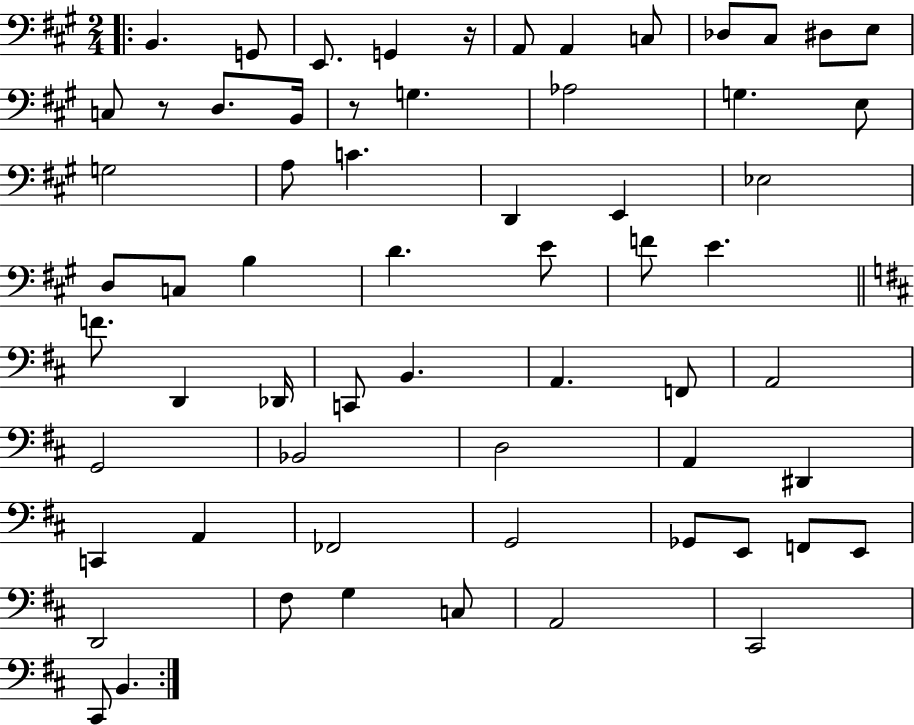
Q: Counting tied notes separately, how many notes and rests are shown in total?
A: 63